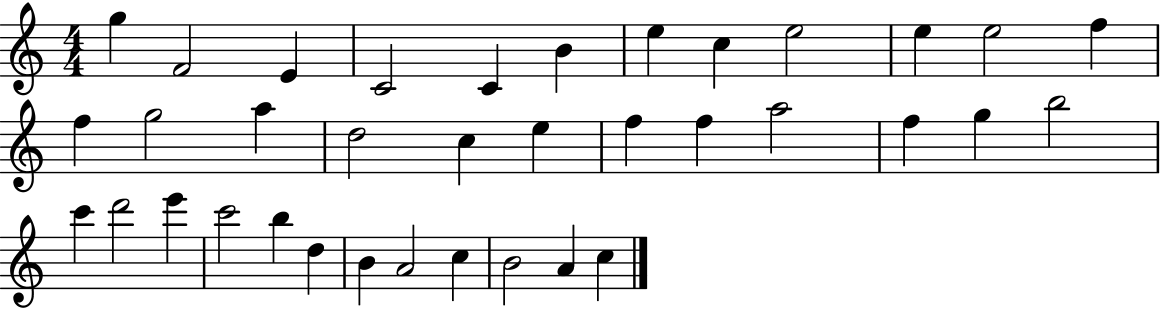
{
  \clef treble
  \numericTimeSignature
  \time 4/4
  \key c \major
  g''4 f'2 e'4 | c'2 c'4 b'4 | e''4 c''4 e''2 | e''4 e''2 f''4 | \break f''4 g''2 a''4 | d''2 c''4 e''4 | f''4 f''4 a''2 | f''4 g''4 b''2 | \break c'''4 d'''2 e'''4 | c'''2 b''4 d''4 | b'4 a'2 c''4 | b'2 a'4 c''4 | \break \bar "|."
}